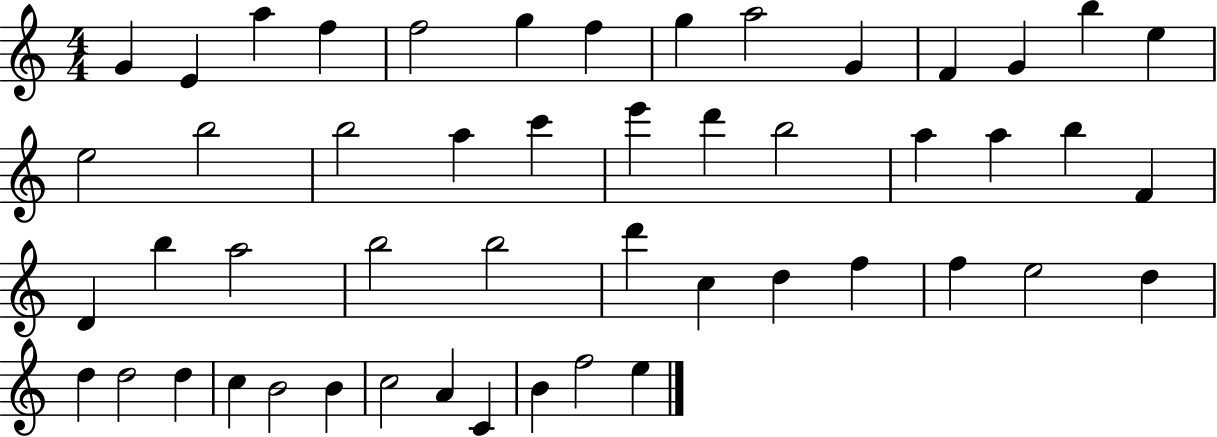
X:1
T:
M:4/4
L:1/8
K:C
G2 E2 a2 f2 | f4 g2 f2 | g2 a4 G2 | F2 G2 b2 e2 |
e4 b4 | b4 a2 c'2 | e'2 d'2 b4 | a2 a2 b2 F2 |
D2 b2 a4 | b4 b4 | d'2 c2 d2 f2 | f2 e4 d2 |
d2 d4 d2 | c2 B4 B2 | c4 A2 C2 | B2 f4 e2 |]